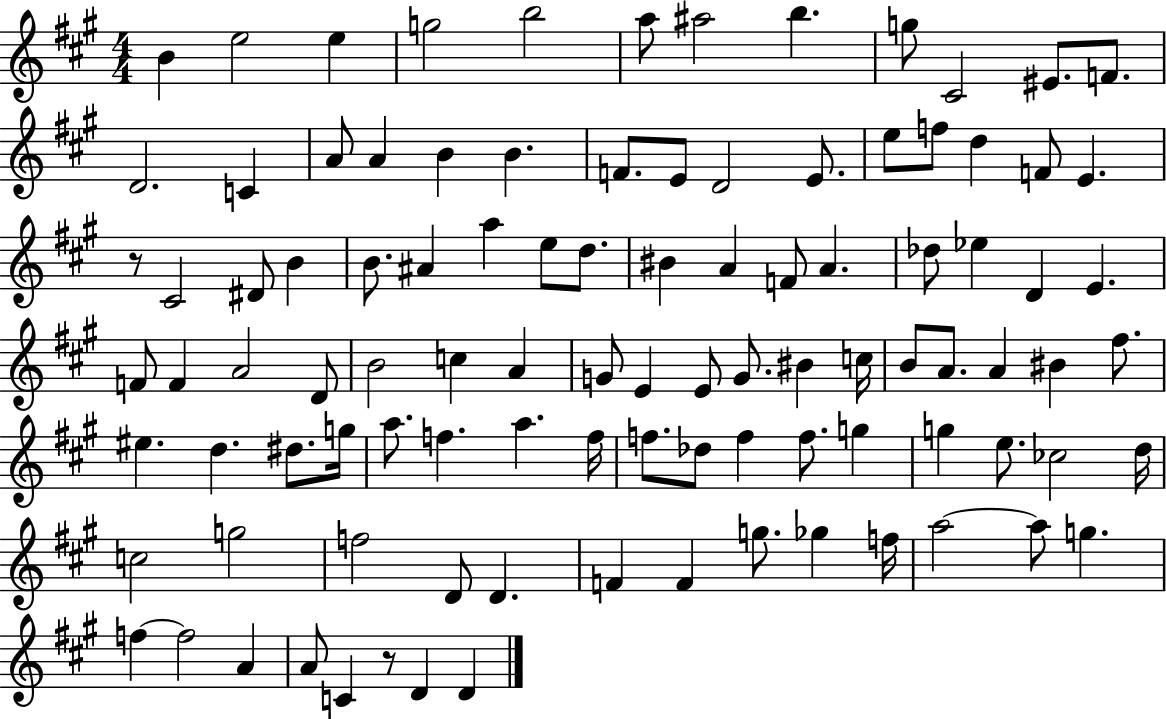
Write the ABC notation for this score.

X:1
T:
M:4/4
L:1/8
K:A
B2 e4 e2 | =g4 b4 | a ^a4 b3 | =g C4 ^E3/2 =F3/2 |
D6 =C2 | A A2 B2 B3 | =F3/2 E D4 E3/2 | e =f d2 =F E3 |
z C4 ^D B2 | B3/2 ^A2 =a2 e d3/2 | ^B2 A2 =F A3 | _d _e2 =D2 =E3 |
=F =F2 A4 D | B4 =c2 A2 | =G E2 E =G3/2 ^B2 =c/2 | B A3/2 A2 ^B2 f3/2 |
^e3 d3 ^d3/2 =g/2 | a3/2 =f3 a3 =f/2 | =f3/2 _d =f2 =f3/2 =g2 | =g2 e3/2 _c4 d/2 |
=c4 =g4 | =f4 D D3 | =F2 =F2 =g3/2 _g2 =f/2 | a4- a =g3 |
=f2- =f4 A2 | A =C2 z D2 D2 |]